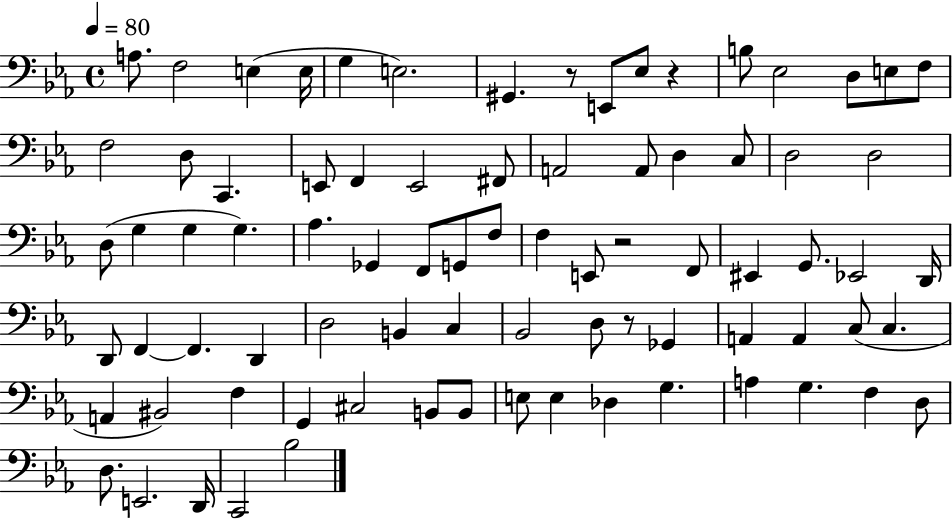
X:1
T:
M:C
L:1/8
Q:1/4=80
K:Eb clef=bass
=A,3/2 F,4 (=E,2 =E,/2 | G,2 =E,6) | ^G,,3 z =E,, _E, z2 | =B, E,4 D, =E, F, |
F,4 D, C,,3 | =E,, F,,2 =E,,4 ^F,, | =A,,4 =A,, D,2 C, | D,4 D,4 |
(D, G,2 G,2 G,3) | A,3 _G,,2 F,, =G,, F, | F,2 =E,, z4 F,, | ^E,,2 G,,3/2 _E,,4 D,,/2 |
D,, F,,2- F,,3 D,,2 | D,4 =B,,2 C,2 | B,,4 D, z _G,,2 | =A,,2 =A,,2 (C, C,3 |
=A,,2 ^B,,4) F,2 | G,,2 ^C,4 =B,, =B,, | =E, =E,2 _D,2 G,3 | =A,2 G,3 F,2 D, |
D,3/2 =E,,6 D,,/2 | C,,4 B,4 |]